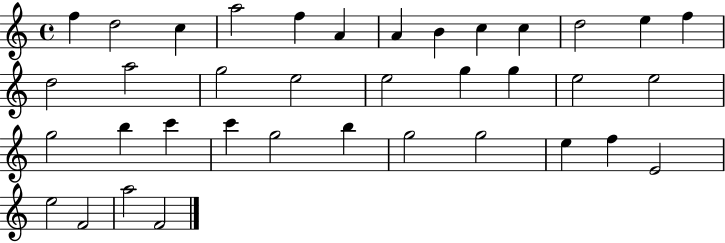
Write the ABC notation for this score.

X:1
T:
M:C
L:1/8
K:C
f2 d4 c2 | a4 f2 A2 | A2 B2 c2 c2 | d4 e2 f2 |
d4 a4 | g4 e4 | e4 g2 g2 | e4 e4 |
g4 b2 c'2 | c'2 g4 b2 | g4 g4 | e2 f2 E4 |
e4 F4 | a4 F4 |]